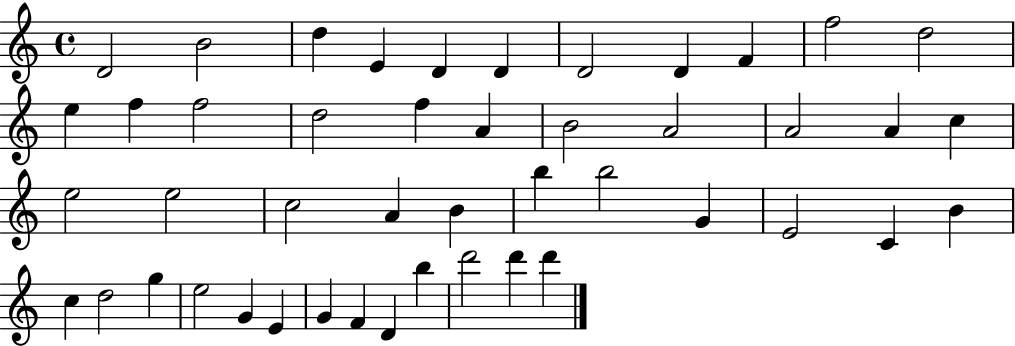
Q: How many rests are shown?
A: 0